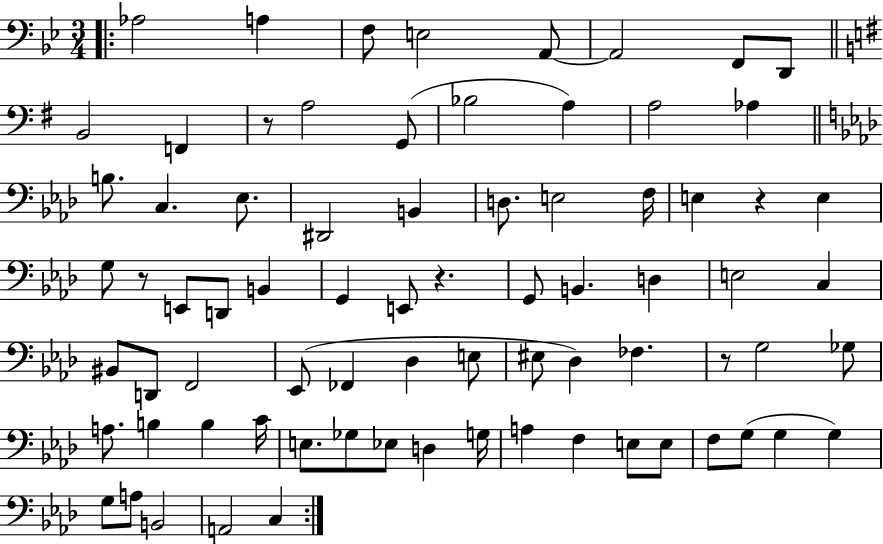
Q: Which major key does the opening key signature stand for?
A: Bb major